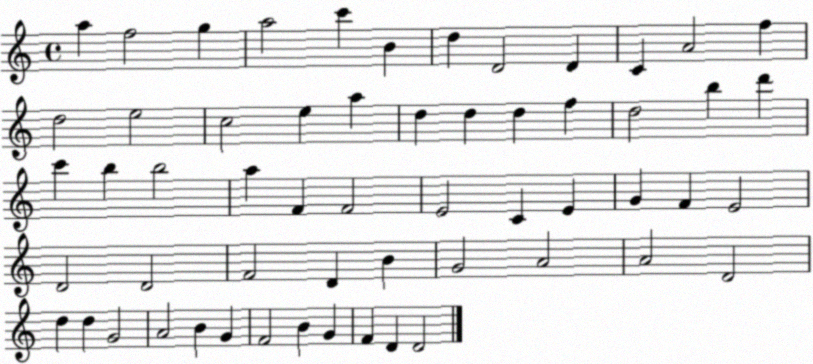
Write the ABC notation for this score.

X:1
T:
M:C
L:1/8
K:C
a2 f4 g2 | a4 c'2 B2 | d2 D4 D2 | C2 A4 f2 |
d4 e4 | c4 e2 a2 | d2 d2 d2 f2 | d4 b2 d'2 |
c'2 b2 b4 | a2 F2 F4 | E4 C2 E2 | G2 F2 E4 |
D4 D4 | F4 D2 B2 | G4 A4 | A4 D4 |
d2 d2 G4 | A4 B2 G2 | F4 B2 G2 | F2 D2 D4 |]